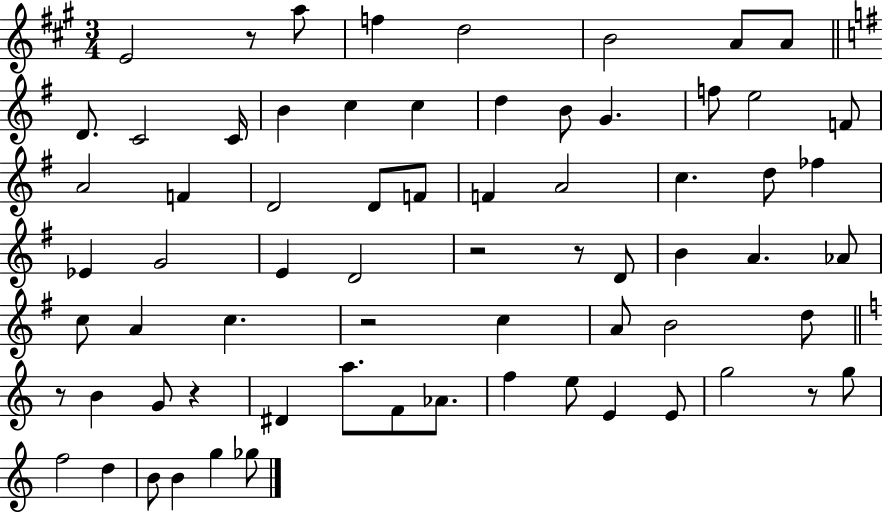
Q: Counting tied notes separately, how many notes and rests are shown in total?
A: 69